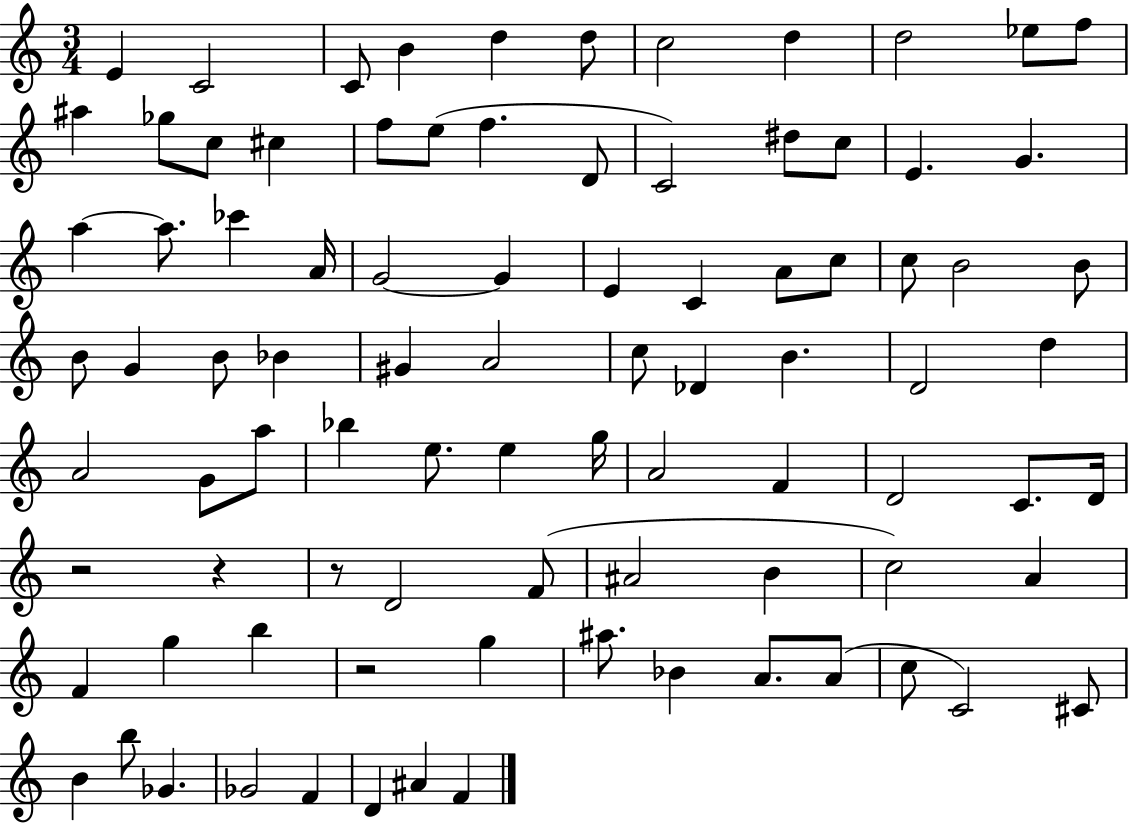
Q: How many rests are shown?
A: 4